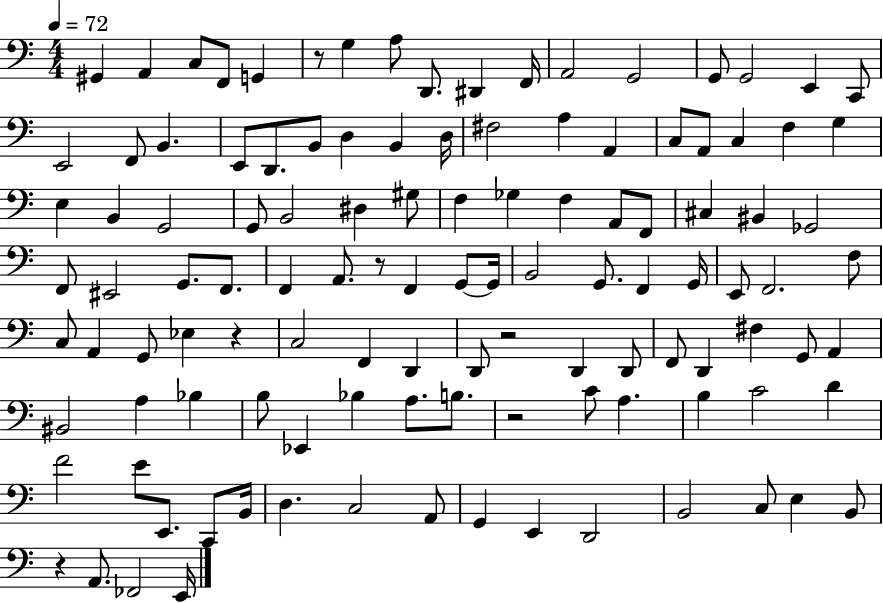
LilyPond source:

{
  \clef bass
  \numericTimeSignature
  \time 4/4
  \key c \major
  \tempo 4 = 72
  gis,4 a,4 c8 f,8 g,4 | r8 g4 a8 d,8. dis,4 f,16 | a,2 g,2 | g,8 g,2 e,4 c,8 | \break e,2 f,8 b,4. | e,8 d,8. b,8 d4 b,4 d16 | fis2 a4 a,4 | c8 a,8 c4 f4 g4 | \break e4 b,4 g,2 | g,8 b,2 dis4 gis8 | f4 ges4 f4 a,8 f,8 | cis4 bis,4 ges,2 | \break f,8 eis,2 g,8. f,8. | f,4 a,8. r8 f,4 g,8~ g,16 | b,2 g,8. f,4 g,16 | e,8 f,2. f8 | \break c8 a,4 g,8 ees4 r4 | c2 f,4 d,4 | d,8 r2 d,4 d,8 | f,8 d,4 fis4 g,8 a,4 | \break bis,2 a4 bes4 | b8 ees,4 bes4 a8. b8. | r2 c'8 a4. | b4 c'2 d'4 | \break f'2 e'8 e,8. c,8 b,16 | d4. c2 a,8 | g,4 e,4 d,2 | b,2 c8 e4 b,8 | \break r4 a,8. fes,2 e,16 | \bar "|."
}